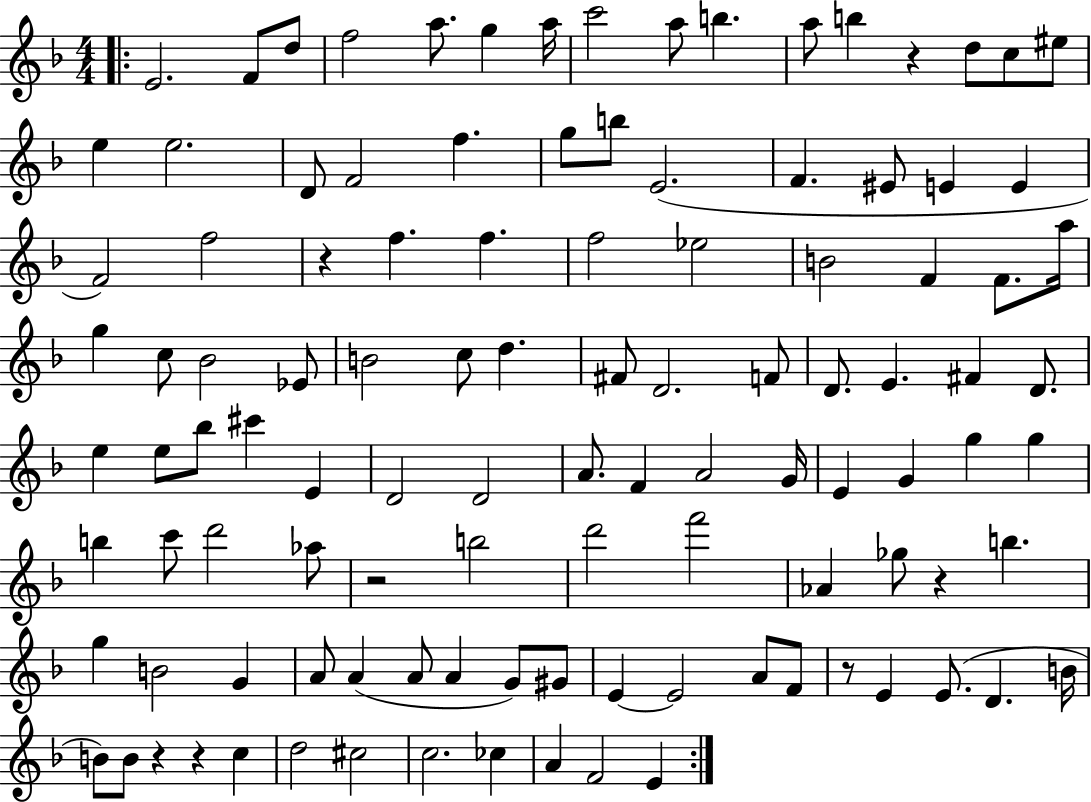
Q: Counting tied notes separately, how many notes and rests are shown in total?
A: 110